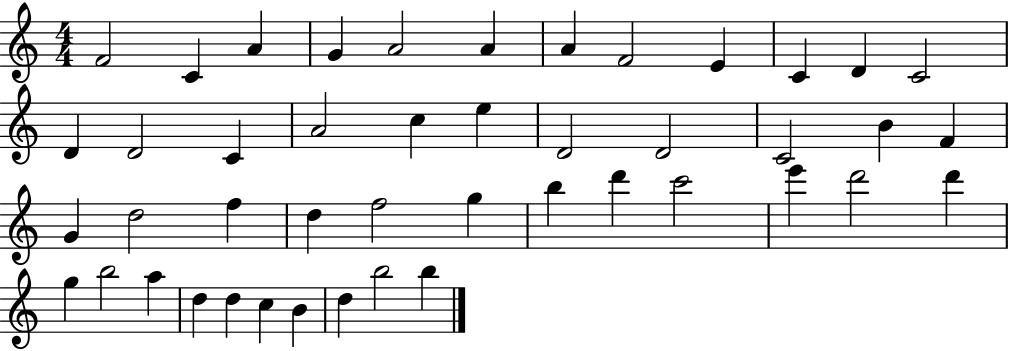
{
  \clef treble
  \numericTimeSignature
  \time 4/4
  \key c \major
  f'2 c'4 a'4 | g'4 a'2 a'4 | a'4 f'2 e'4 | c'4 d'4 c'2 | \break d'4 d'2 c'4 | a'2 c''4 e''4 | d'2 d'2 | c'2 b'4 f'4 | \break g'4 d''2 f''4 | d''4 f''2 g''4 | b''4 d'''4 c'''2 | e'''4 d'''2 d'''4 | \break g''4 b''2 a''4 | d''4 d''4 c''4 b'4 | d''4 b''2 b''4 | \bar "|."
}